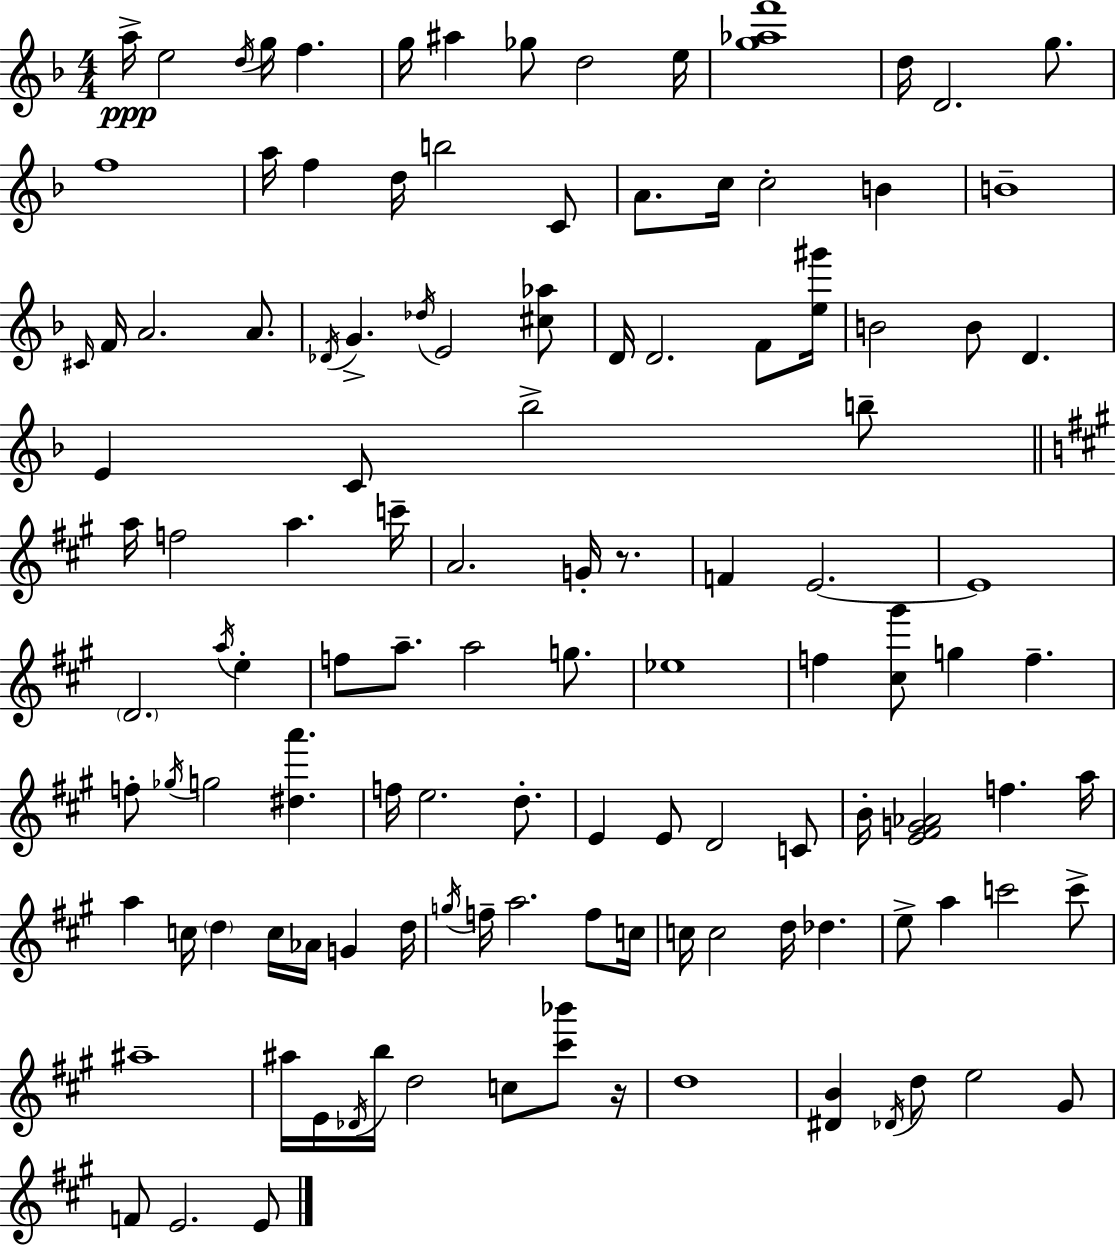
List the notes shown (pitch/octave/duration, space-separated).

A5/s E5/h {D5/s} G5/s F5/q. G5/s A#5/q Gb5/e D5/h E5/s [G5,Ab5,F6]/w D5/s D4/h. G5/e. F5/w A5/s F5/q D5/s B5/h C4/e A4/e. C5/s C5/h B4/q B4/w {C#4/s} F4/s A4/h. A4/e. {Db4/s} G4/q. {Db5/s} E4/h [C#5,Ab5]/e D4/s D4/h. F4/e [E5,G#6]/s B4/h B4/e D4/q. E4/q C4/e Bb5/h B5/e A5/s F5/h A5/q. C6/s A4/h. G4/s R/e. F4/q E4/h. E4/w D4/h. {A5/s} E5/q F5/e A5/e. A5/h G5/e. Eb5/w F5/q [C#5,G#6]/e G5/q F5/q. F5/e {Gb5/s} G5/h [D#5,A6]/q. F5/s E5/h. D5/e. E4/q E4/e D4/h C4/e B4/s [E4,F#4,G4,Ab4]/h F5/q. A5/s A5/q C5/s D5/q C5/s Ab4/s G4/q D5/s {G5/s} F5/s A5/h. F5/e C5/s C5/s C5/h D5/s Db5/q. E5/e A5/q C6/h C6/e A#5/w A#5/s E4/s {Db4/s} B5/s D5/h C5/e [C#6,Bb6]/e R/s D5/w [D#4,B4]/q {Db4/s} D5/e E5/h G#4/e F4/e E4/h. E4/e